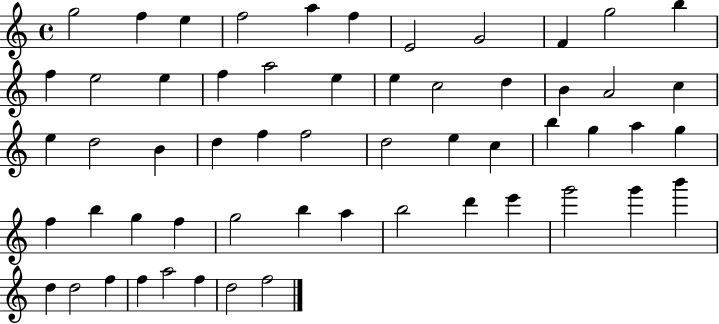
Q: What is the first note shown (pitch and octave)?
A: G5